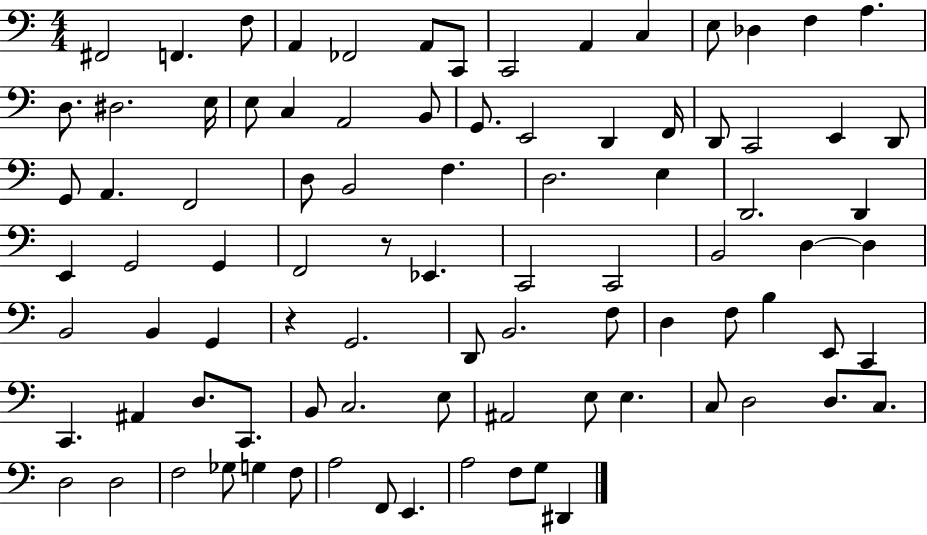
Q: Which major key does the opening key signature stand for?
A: C major